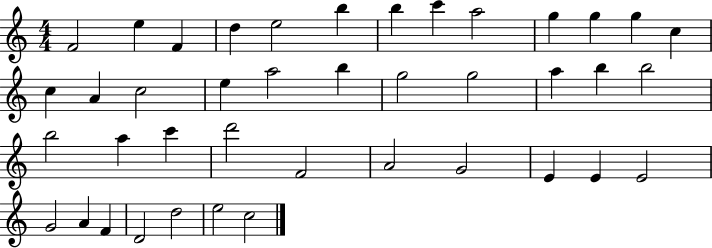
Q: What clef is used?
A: treble